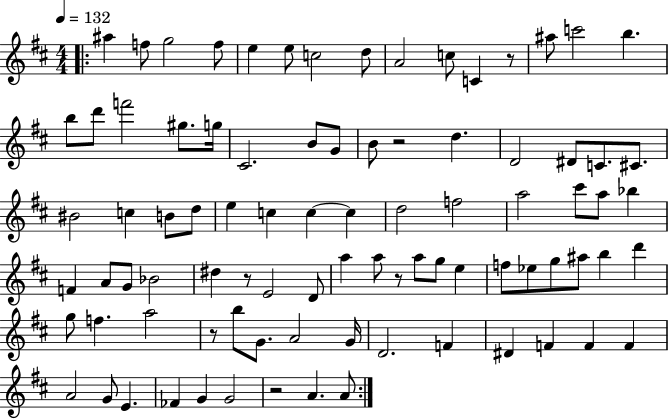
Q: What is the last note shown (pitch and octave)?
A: A4